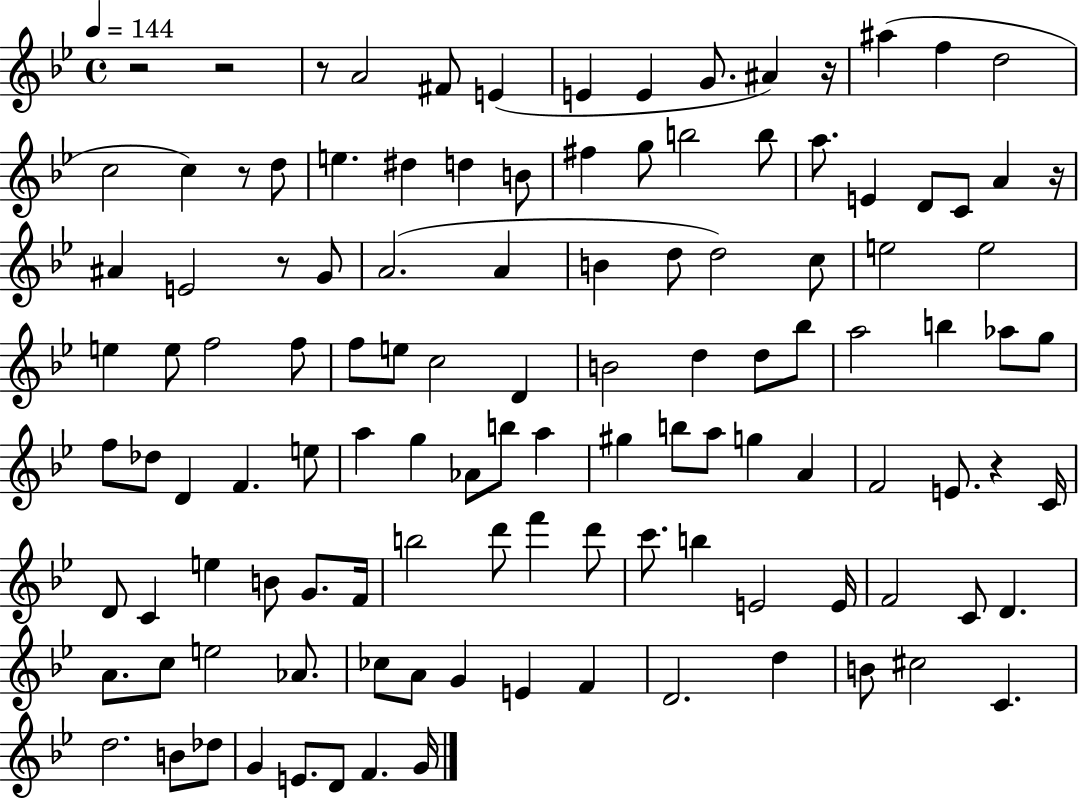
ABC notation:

X:1
T:
M:C
L:1/8
Q:1/4=144
K:Bb
z4 z4 | z A4 ^F (=E2 | =E2 =E2 G3/2 ^A2) z/2 | (^a2 f2 d4 |
c4 c2) z d | =e3 ^d2 =d2 =B | ^f2 g =b4 =b | a3/2 =E2 D C A2 z/2 |
^A2 =E4 z G | (A6 A2 | =B2 d d4) c | =e4 =e4 |
=e2 =e f4 f | f =e c4 D2 | =B4 d2 d _b | a4 =b2 _a g |
f _d =D2 F3 =e | a2 g2 _A =b =a2 | ^g2 =b a =g2 A2 | F4 =E3/2 z2 C/2 |
D C2 =e2 =B G3/2 F/2 | =b4 d' f'2 d' | c'3/2 =b2 =E4 =E/2 | F4 C D3 |
A3/2 c =e4 _A3/2 | _c A G2 =E2 F2 | D6 d2 | =B ^c4 =C3 |
d6 =B _d | G2 =E3/2 D F3 G/2 |]